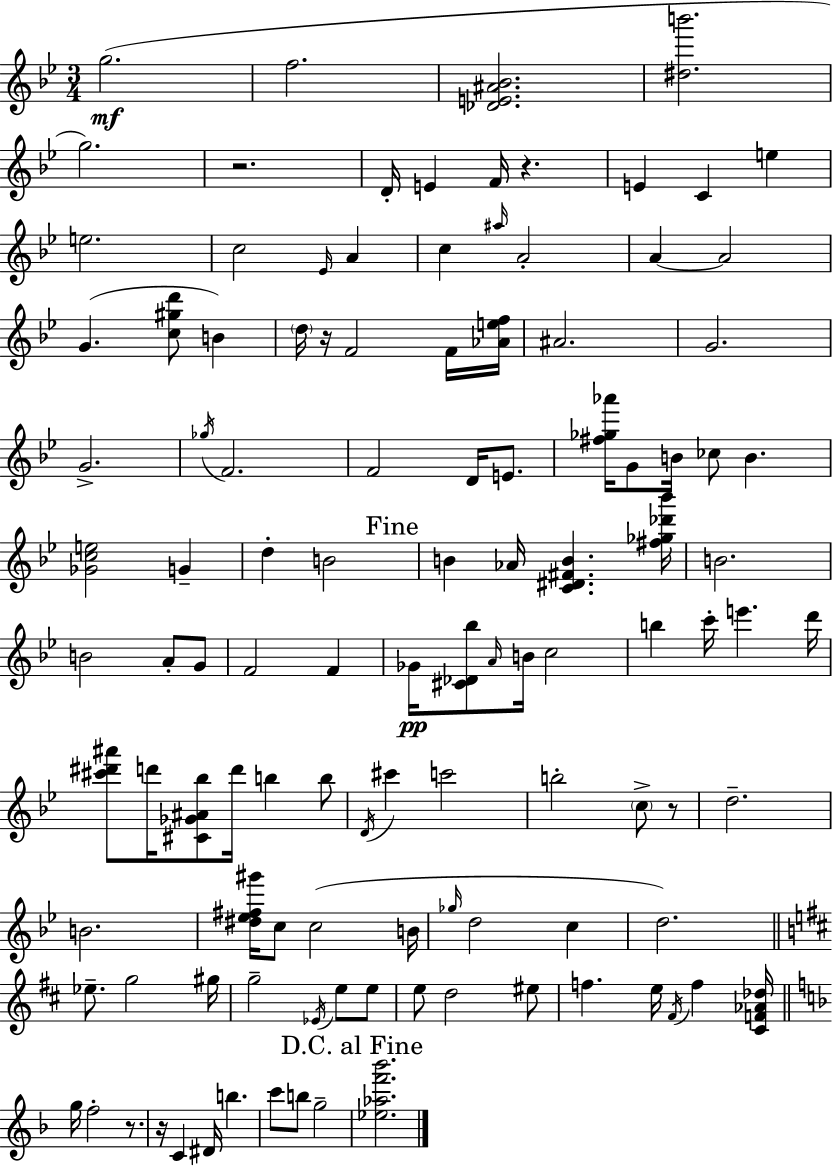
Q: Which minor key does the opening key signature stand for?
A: G minor